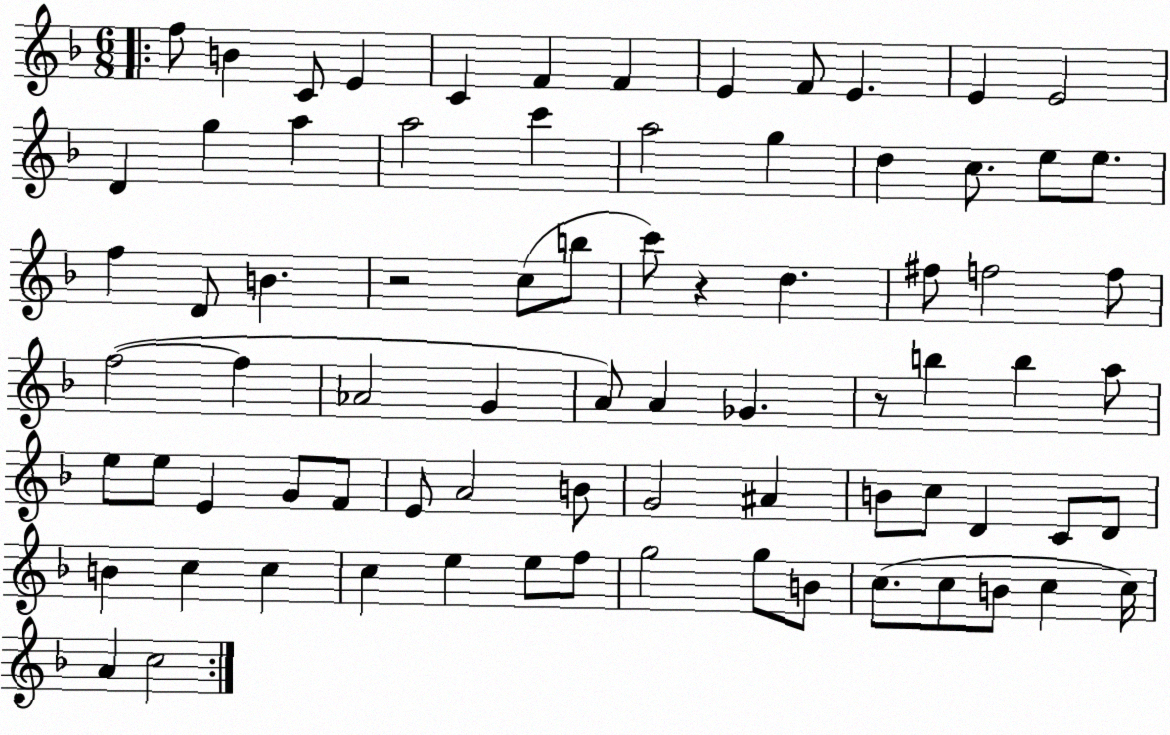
X:1
T:
M:6/8
L:1/8
K:F
|: f =B2 C E2 | C2 F2 F2 | E2 F E3 | E2 E4 |
D2 g2 a2 | a4 c'2 | a4 g2 | d2 c3/2 e e3/2 |
f2 D =B3 | z4 (c =b | c') z2 d3 | ^f =f4 =f |
(f4- f2 | _A4 G2 | A) A2 _G3 | z =b2 =b2 a |
e e E2 G F | E A4 =B | G4 ^A2 | =B c D2 C D |
=B2 c2 c2 | c2 e2 e f | g4 g =B | (c3/2 c =B c2 c/2) |
A2 c4 :|